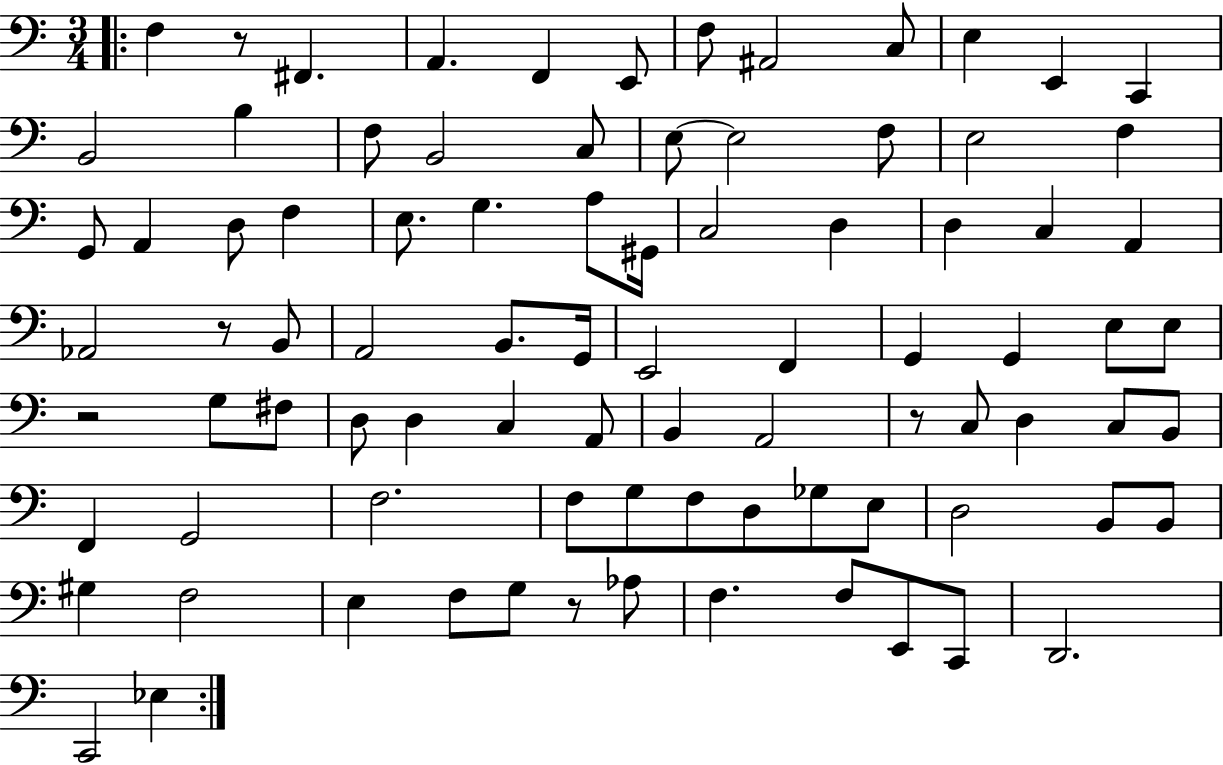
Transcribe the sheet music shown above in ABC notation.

X:1
T:
M:3/4
L:1/8
K:C clef=bass
|: F,2 z ^F,,3 | A,,3 F,,2 E,, | F, ^A,,4 C, | E,2 E,,2 C,,2 |
B,,4 B,2 | F, B,,4 C, | E,- E,4 F, | E,4 F,2 |
G,, A,,2 D, F,2 | E,3/2 G,3 A, ^G,,/2 | C,4 D,2 | D,2 C,2 A,,2 |
_A,,4 z B,, | A,,4 B,,3/2 G,,/2 | E,,4 F,,2 | G,,2 G,,2 E, E, |
z4 G, ^F, | D, D,2 C,2 A,, | B,,2 A,,4 | z C, D,2 C, B,, |
F,,2 G,,4 | F,6 | F, G, F, D, _G, E, | D,4 B,, B,, |
^G,2 F,4 | E,2 F, G, z _A, | F,3 F, E,, C,, | D,,6 |
C,,4 _E,2 :|